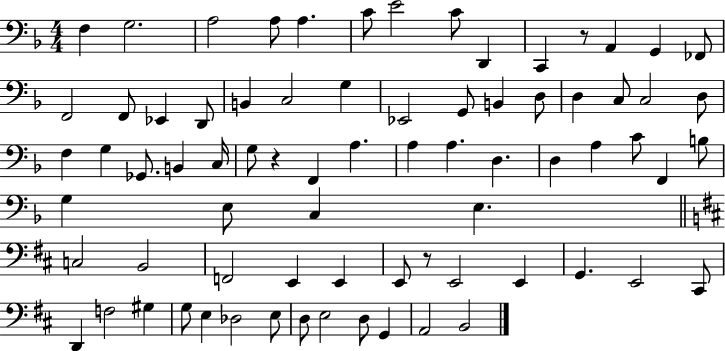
X:1
T:
M:4/4
L:1/8
K:F clef=bass
F,2 G,6 | A,4 A, A,3 | C E4 C D,,2 | C,,2 z A,,2 G,,2 _F,, |
F,,4 F,, _E,,2 D,, | =B,,2 C,4 G,2 | _E,,4 G,, =B,,2 D, | D,2 C, C,4 D, |
F,2 G,2 _G,,3/2 =B,,2 C,/2 | G, z2 F,,2 A,3 | A,2 A,3 D,3 | D,2 A,2 C F,,2 =B, |
G,2 E, C,2 E,3 ||
K:D clef=bass
=C,4 B,,4 | =F,,4 E,,2 E,,2 | E,, z E,,4 E,,2 | G,,3 E,,4 C,, |
D,,2 =F,4 ^G,2 | G, E,2 _D,4 E, | D, E,4 D, G,,2 | A,,4 B,,4 |]